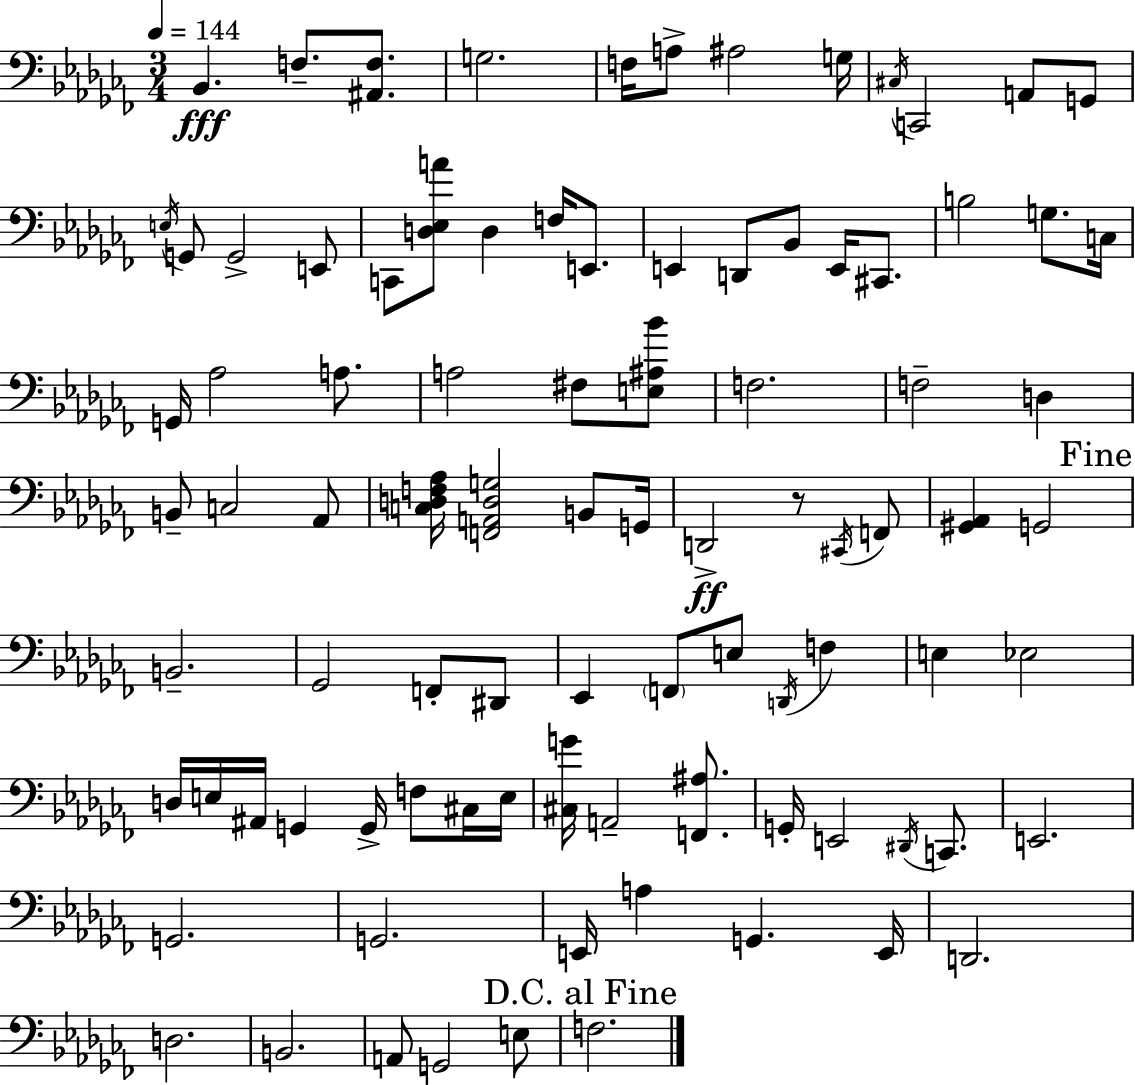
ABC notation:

X:1
T:
M:3/4
L:1/8
Q:1/4=144
K:Abm clef=bass
!fff!B,,3 !tenuto!=F,3/2 [^A,,=F,]3/2 | =G,6 | =F,/2 !accent!=A, ^A,4 =G,/2 | {/^C,/2} =C,,4 =A,, =G,, |
{/=E,/2} =G,, !accent!=G,,4 =E,, | =C,, [=D,E,=A] =D,2 =F,/2 =E,,3/2 | =E,,2 =D,, B,, =E,,/2 ^C,,3/2 | =B,4 =G,3/2 =C,/2 |
=G,,/2 A,4 =A,3/2 | =A,4 ^F, [=E,^A,B] | =F,6 | !tenuto!=F,4 =D,2 |
!tenuto!=B,, =C,4 A,, | [=C,=D,=F,A,]/2 [=F,,=A,,=D,=G,]4 =B,, =G,,/2 | !ff!!accent!=D,,4 z {/^C,,/2} =F,, | [^G,,A,,]2 =G,,4 "^Fine"|
!tenuto!=B,,6 | G,,4 .=F,, ^D,, | E,,2 =F,, =E, {/=D,,/2} =F,2 | =E,2 _E,4 |
=D,/2 =E,/2 ^A,,/2 =G,,2 !accent!=G,,/2 =F, ^C,/2 =E,/2 | [^C,=G]/2 !tenuto!=A,,4 [=F,,^A,]3/2 | .=G,,/2 =E,,4 {/^D,,/2} =C,,3/2 | =E,,6 |
=G,,6 | =G,,6 | =E,,/2 =A,2 =G,,3 =E,,/2 | =D,,6 |
=D,6 | =B,,6 | =A,, =G,,4 =E, | =F,6 "^D.C. al Fine"|]